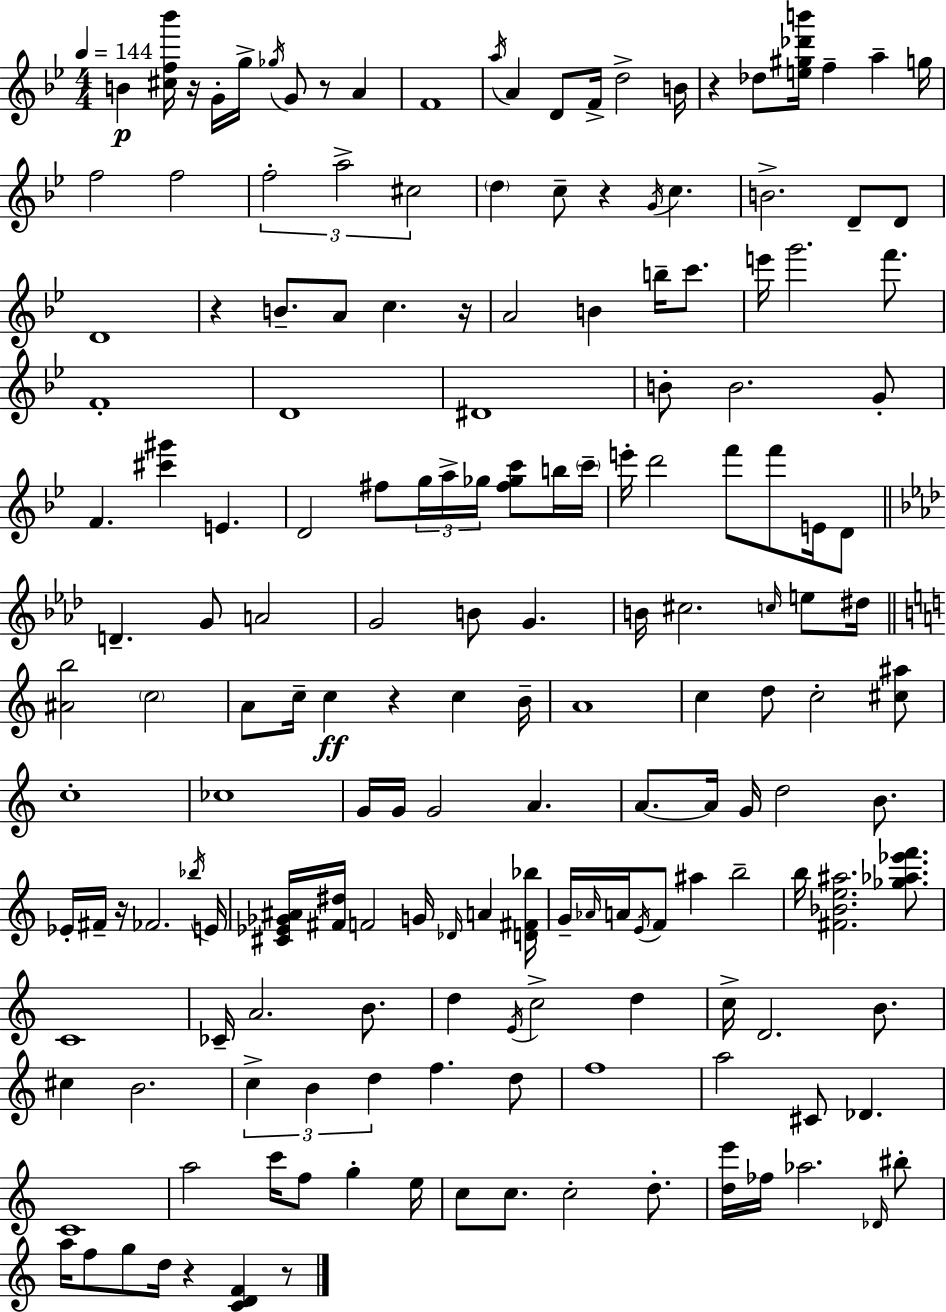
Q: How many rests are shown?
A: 10